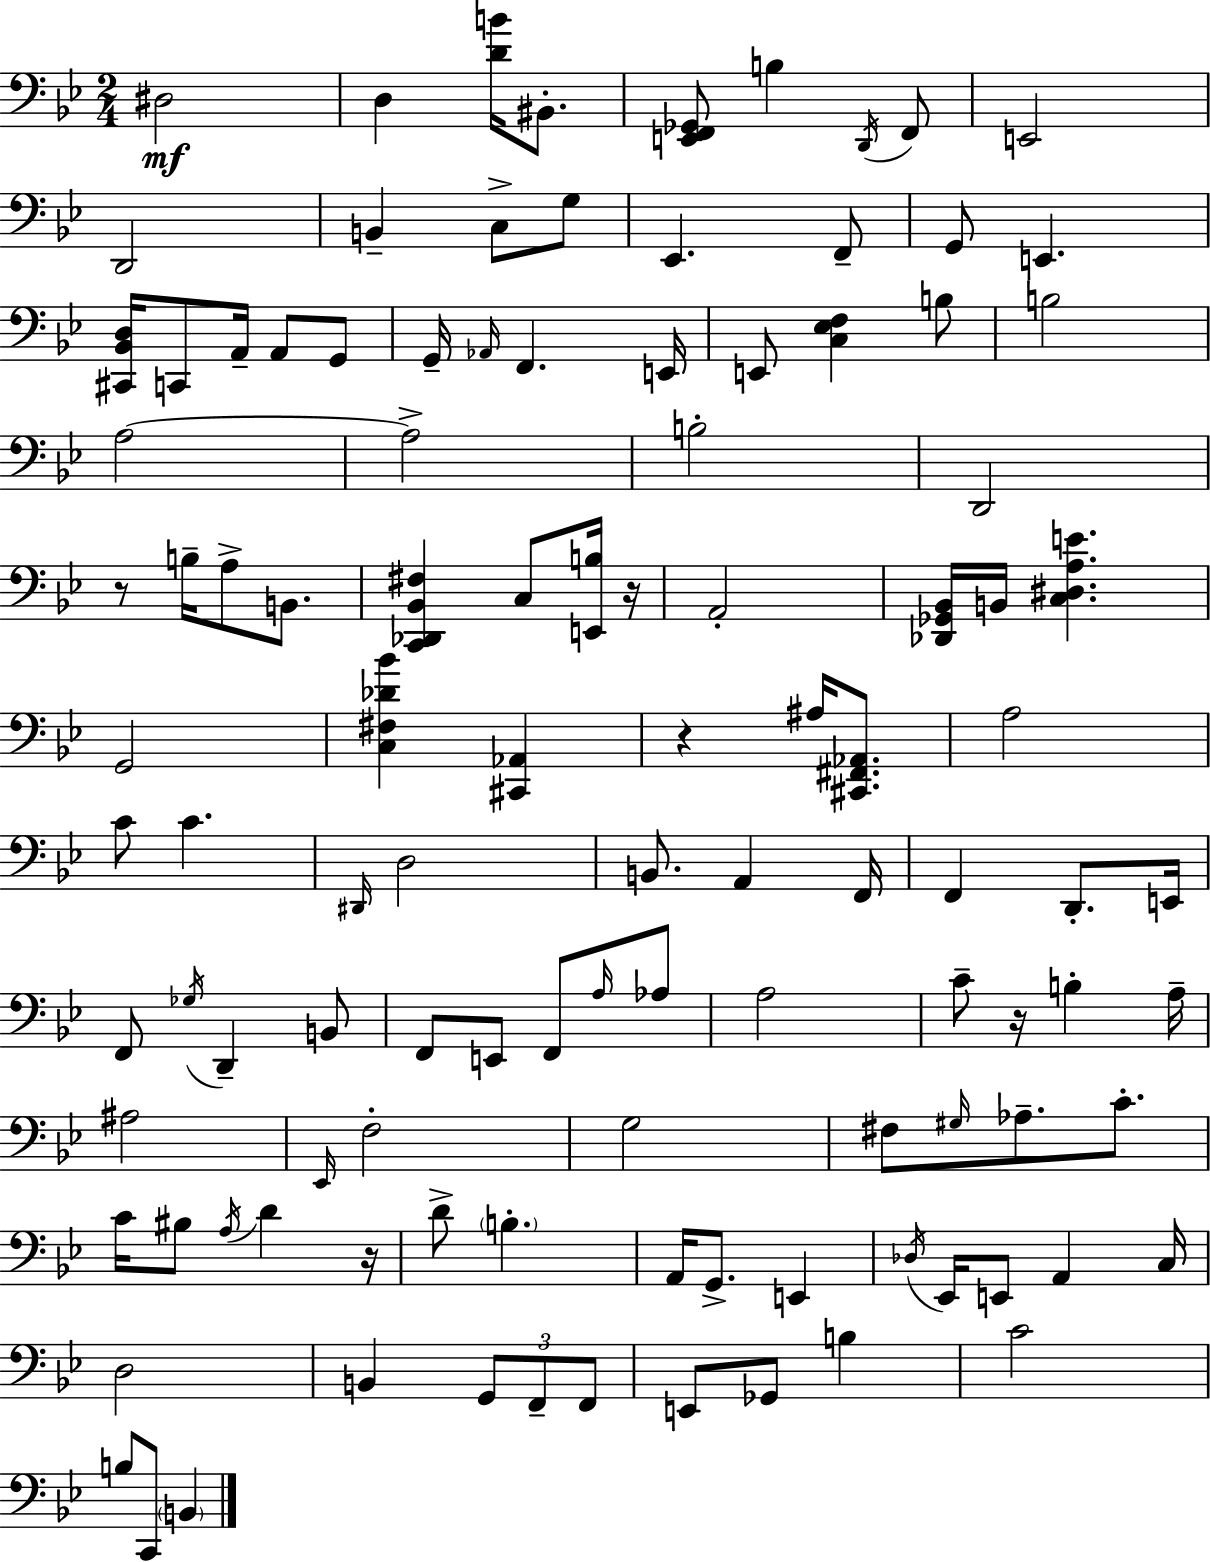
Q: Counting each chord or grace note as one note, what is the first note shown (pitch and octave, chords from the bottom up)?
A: D#3